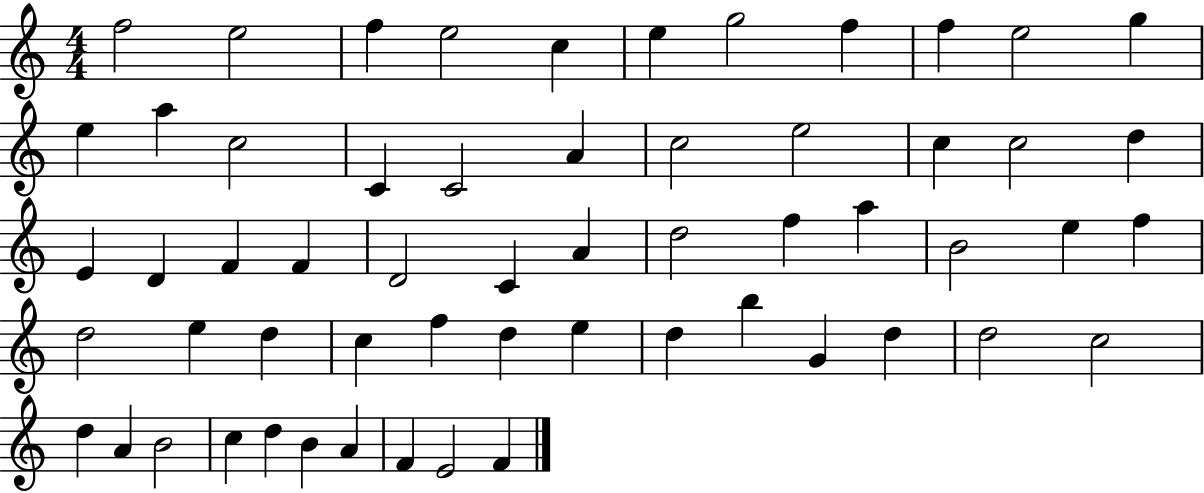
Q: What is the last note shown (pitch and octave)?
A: F4